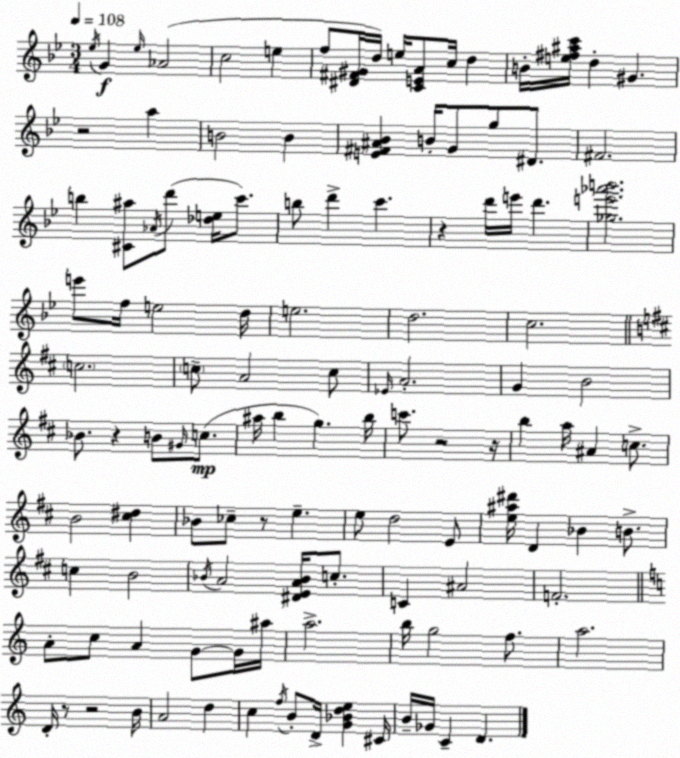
X:1
T:
M:3/4
L:1/8
Q:1/4=108
K:Bb
{/e/2} !f!G2 {e/2} (_A4 | c4 =e2 | f [^D^F^G]/2 =d/2) =e/2 [C=EA] c/2 =d2 | .=B/2 [=e^f^ac']/2 .d2 ^G3 |
z4 a2 | =B4 =B2 | [=E^F^AB]2 .=B/2 G g ^D3/2 | ^F6 |
=b2 [^C^a] {/_A/2} (d' [_d=e]/2 =c'3/2) | =b !accent!d'2 c'3 | z2 d'/2 =e'/2 d'3 | [_g=e'_a'=b']6 |
=e' f/2 =e4 d/2 | =e6 | d6 | c6 ||
K:Bm
=c6 | !tenuto!=c A4 =c | {_E/2} .A6 | G2 B4 |
_B3/2 z2 =B {^G/2} (!mp!=c3/2 | ^a/2 b2 g3) b/2 | =c'3/2 z4 z/2 | b2 a/2 ^A2 !accent!=c3/2 |
B4 [c^d]2 | _B !tenuto!_c z !tenuto!e3 | e d4 E | [e^a^d']/2 =D2 _B2 !accent!=B3/2 |
=c2 B4 | {/_B/2} A4 [^DEA_B]/2 .=c3/2 | =C2 ^A4 | .=F6 ||
K:C
.A c A2 G- G/2 ^a/2 | !accent!a6 | b/2 g4 f3/2 | a6 |
.D/2 z z4 B/2 | A4 d2 | c2 {/f/2} .B !accent!D/2 [G_Bde]2 ^C/2 | !tenuto!B/2 _G/2 !tenuto!C2 D3 |]